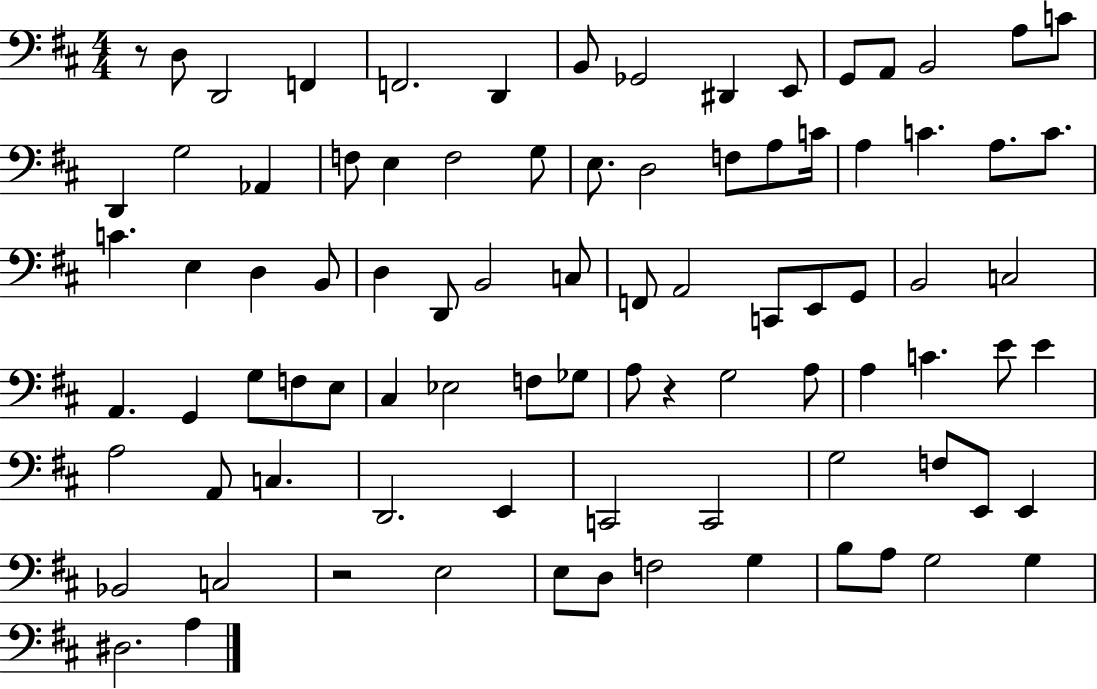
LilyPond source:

{
  \clef bass
  \numericTimeSignature
  \time 4/4
  \key d \major
  r8 d8 d,2 f,4 | f,2. d,4 | b,8 ges,2 dis,4 e,8 | g,8 a,8 b,2 a8 c'8 | \break d,4 g2 aes,4 | f8 e4 f2 g8 | e8. d2 f8 a8 c'16 | a4 c'4. a8. c'8. | \break c'4. e4 d4 b,8 | d4 d,8 b,2 c8 | f,8 a,2 c,8 e,8 g,8 | b,2 c2 | \break a,4. g,4 g8 f8 e8 | cis4 ees2 f8 ges8 | a8 r4 g2 a8 | a4 c'4. e'8 e'4 | \break a2 a,8 c4. | d,2. e,4 | c,2 c,2 | g2 f8 e,8 e,4 | \break bes,2 c2 | r2 e2 | e8 d8 f2 g4 | b8 a8 g2 g4 | \break dis2. a4 | \bar "|."
}